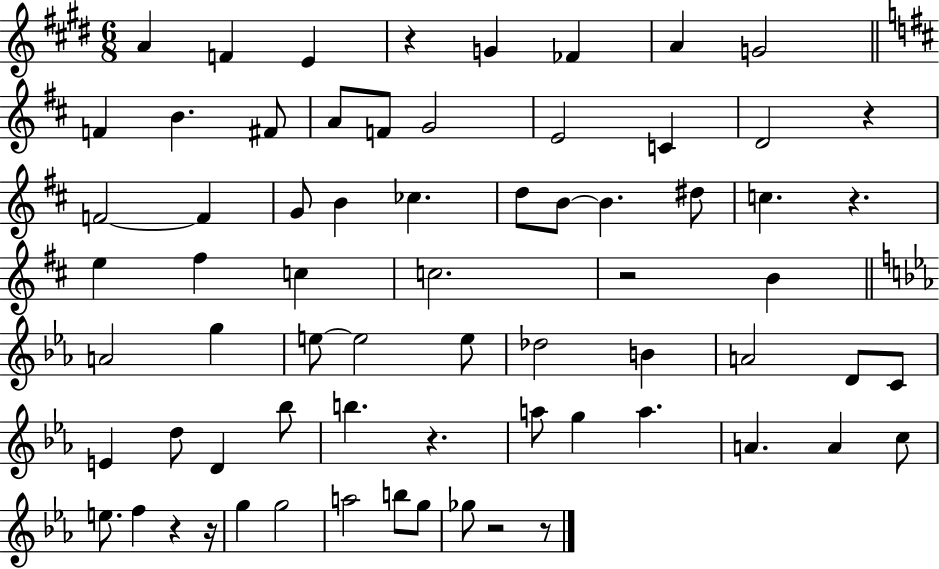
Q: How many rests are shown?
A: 9